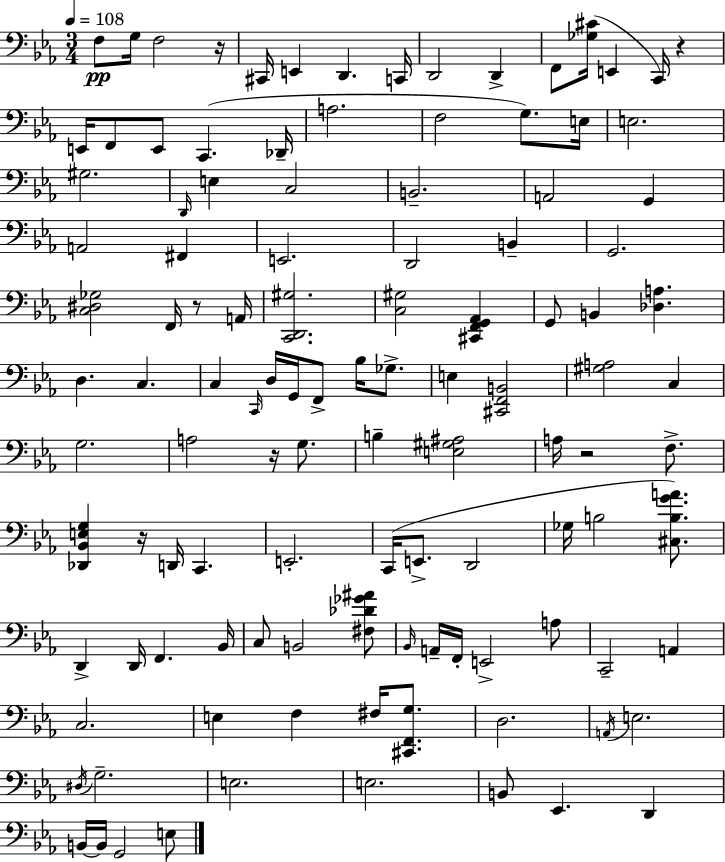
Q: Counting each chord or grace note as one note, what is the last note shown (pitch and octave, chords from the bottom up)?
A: E3